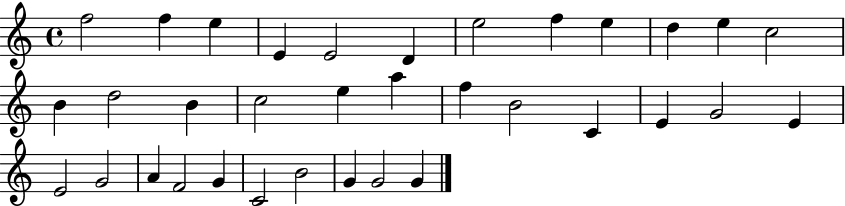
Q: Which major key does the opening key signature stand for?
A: C major